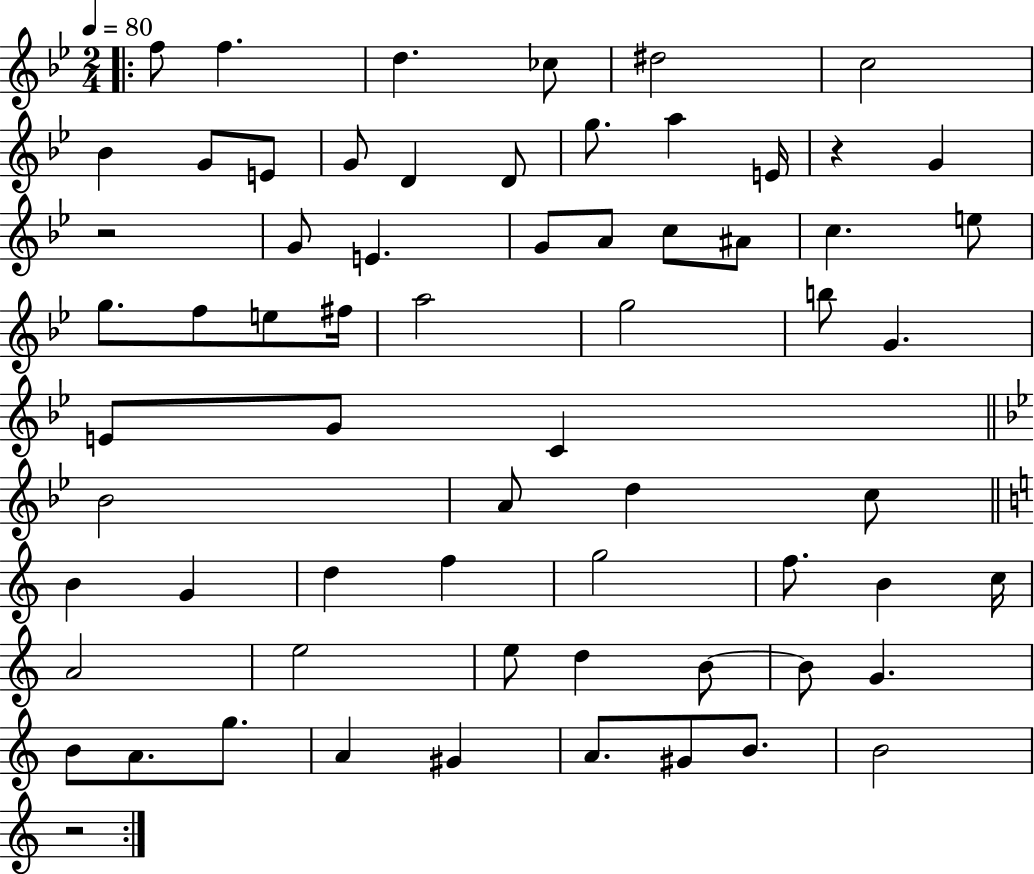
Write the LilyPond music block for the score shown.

{
  \clef treble
  \numericTimeSignature
  \time 2/4
  \key bes \major
  \tempo 4 = 80
  \repeat volta 2 { \bar ".|:" f''8 f''4. | d''4. ces''8 | dis''2 | c''2 | \break bes'4 g'8 e'8 | g'8 d'4 d'8 | g''8. a''4 e'16 | r4 g'4 | \break r2 | g'8 e'4. | g'8 a'8 c''8 ais'8 | c''4. e''8 | \break g''8. f''8 e''8 fis''16 | a''2 | g''2 | b''8 g'4. | \break e'8 g'8 c'4 | \bar "||" \break \key g \minor bes'2 | a'8 d''4 c''8 | \bar "||" \break \key a \minor b'4 g'4 | d''4 f''4 | g''2 | f''8. b'4 c''16 | \break a'2 | e''2 | e''8 d''4 b'8~ | b'8 g'4. | \break b'8 a'8. g''8. | a'4 gis'4 | a'8. gis'8 b'8. | b'2 | \break r2 | }
}